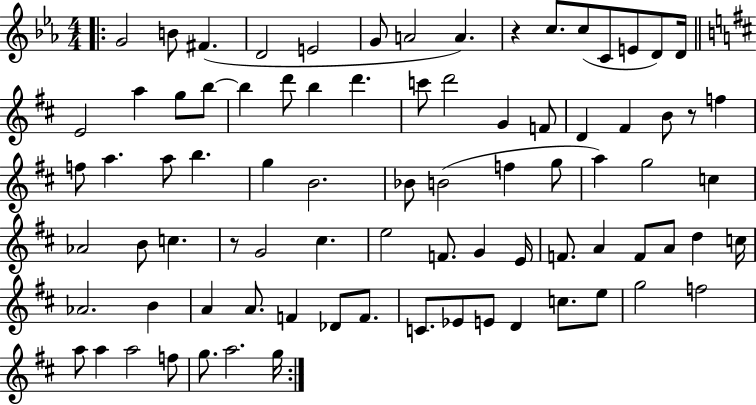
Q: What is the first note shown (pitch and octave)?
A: G4